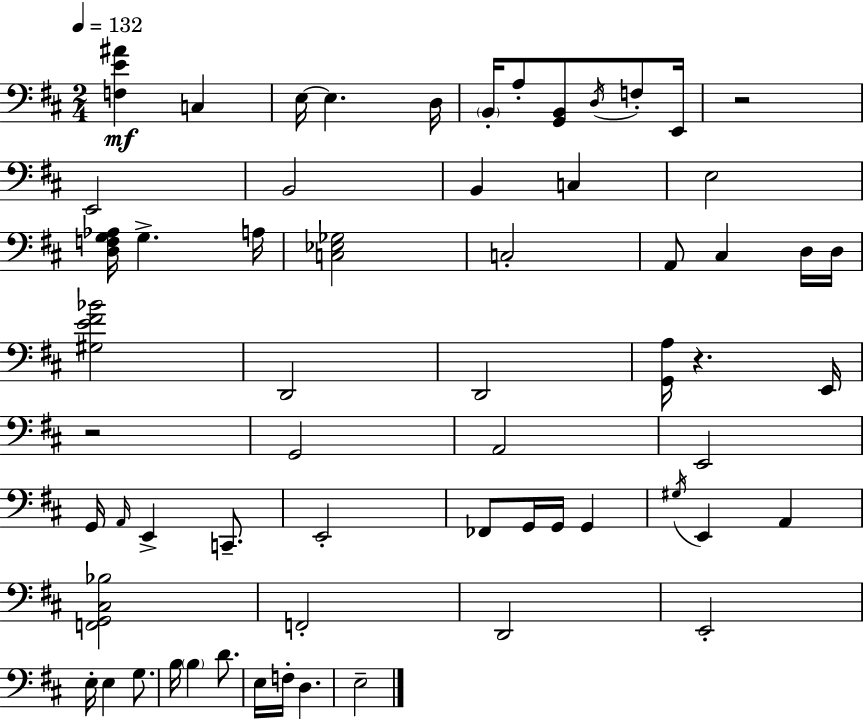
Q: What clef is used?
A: bass